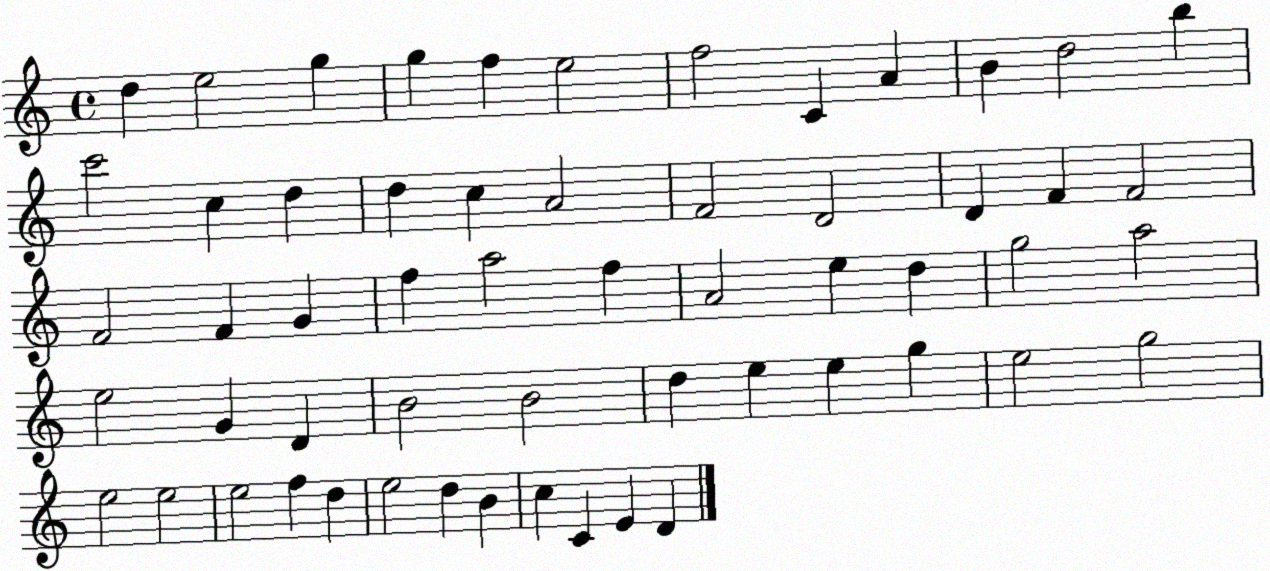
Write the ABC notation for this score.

X:1
T:
M:C
L:1/8
K:C
d2 e4 g2 | g2 f2 e4 | f4 C2 A2 | B2 d4 b2 |
c'4 c2 d2 | d2 c2 A4 | F4 D4 | D2 F2 F4 |
F4 F2 G2 | f2 a4 f2 | A4 e2 d2 | g4 a4 |
e4 G2 D2 | B4 B4 | d2 e2 e2 g2 | e4 g4 |
e4 e4 | e4 f2 d2 | e4 d2 B2 | c2 C2 E2 D2 |]